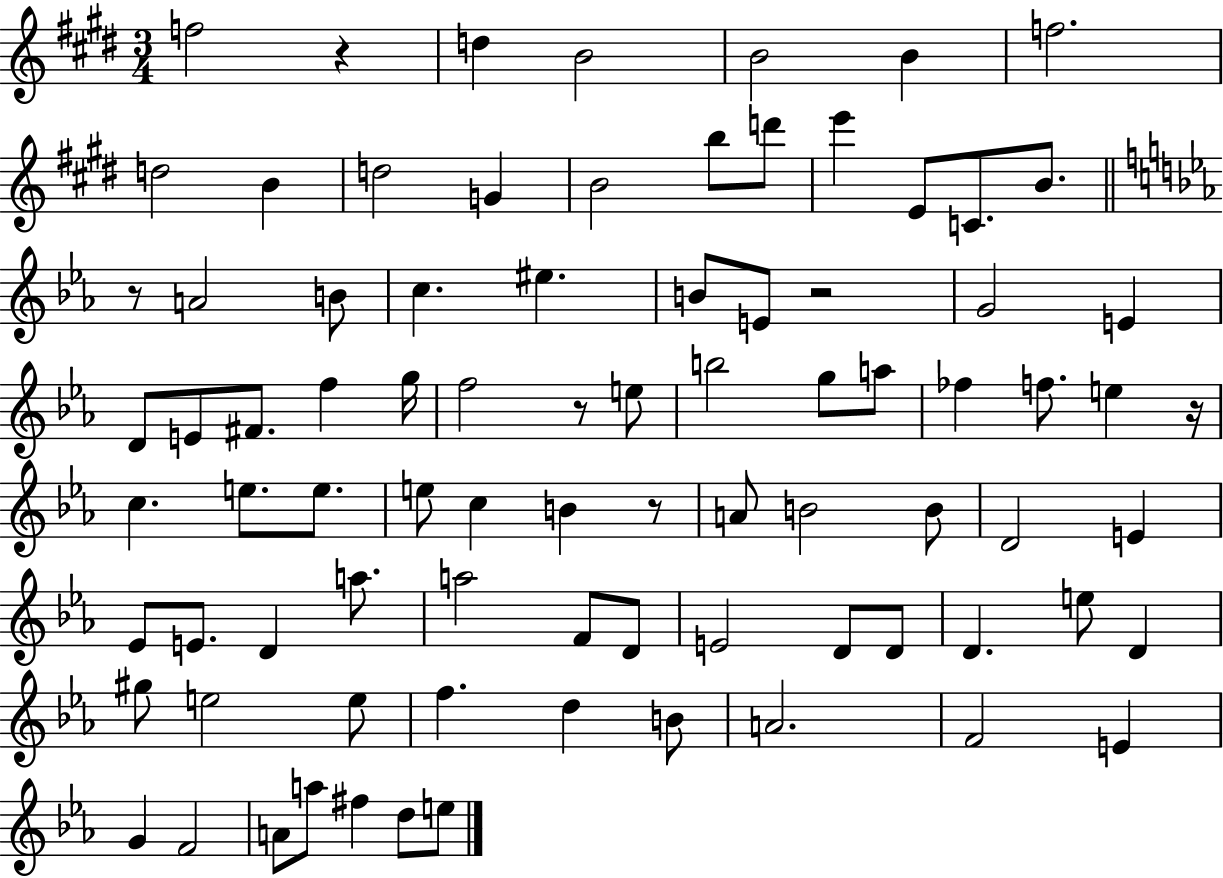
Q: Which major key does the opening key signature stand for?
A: E major